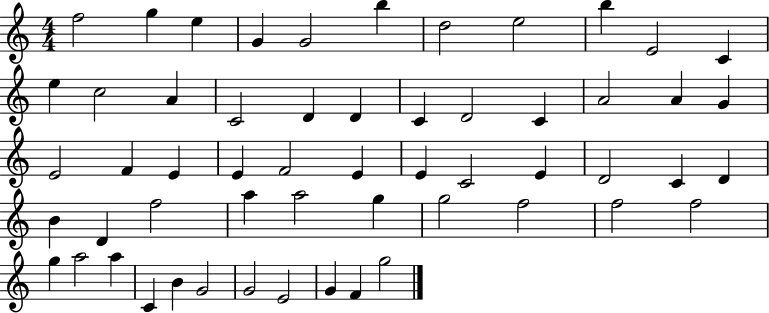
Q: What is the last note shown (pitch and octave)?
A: G5